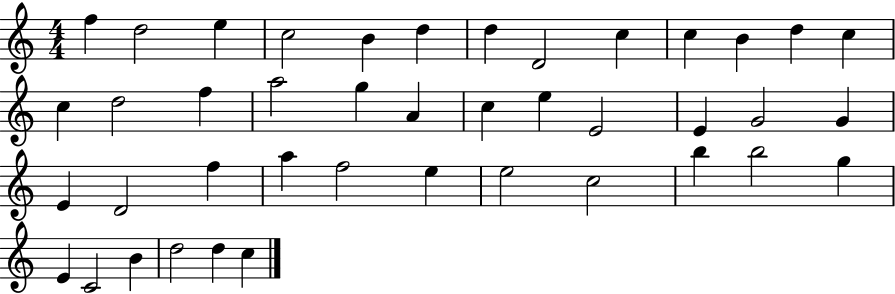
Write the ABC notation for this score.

X:1
T:
M:4/4
L:1/8
K:C
f2 d4 e2 | c4 B2 d2 | d2 D4 c2 | c2 B2 d2 c2 |
c2 d4 f2 | a4 g2 A2 | c2 e2 E4 | E2 G4 G2 |
E2 D4 f2 | a2 f4 e2 | e4 c4 | b2 b4 g2 |
E2 C4 B2 | d4 d2 c2 |]